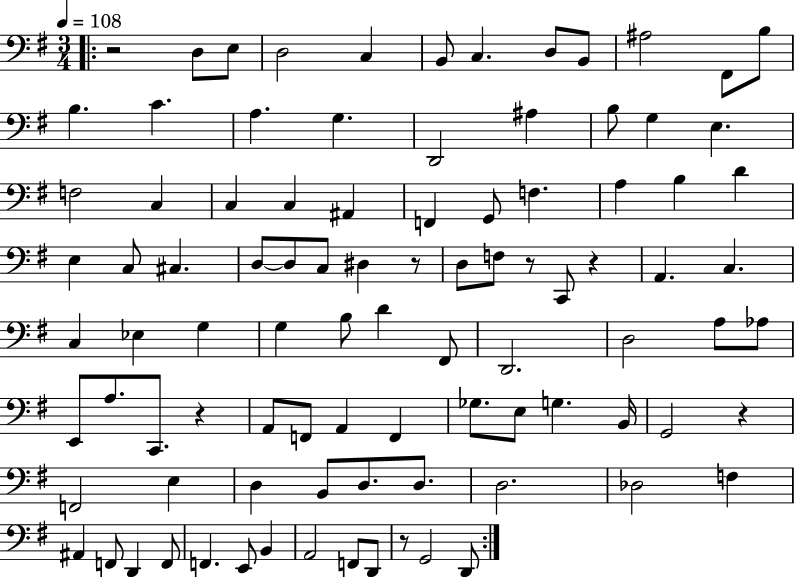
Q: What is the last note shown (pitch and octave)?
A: D2